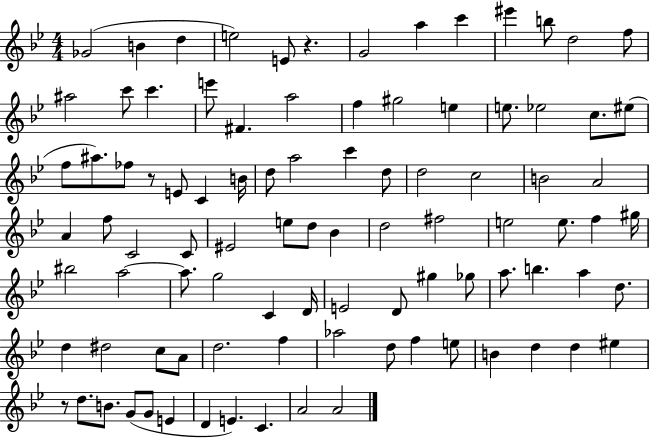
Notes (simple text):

Gb4/h B4/q D5/q E5/h E4/e R/q. G4/h A5/q C6/q E#6/q B5/e D5/h F5/e A#5/h C6/e C6/q. E6/e F#4/q. A5/h F5/q G#5/h E5/q E5/e. Eb5/h C5/e. E#5/e F5/e A#5/e. Fb5/e R/e E4/e C4/q B4/s D5/e A5/h C6/q D5/e D5/h C5/h B4/h A4/h A4/q F5/e C4/h C4/e E#4/h E5/e D5/e Bb4/q D5/h F#5/h E5/h E5/e. F5/q G#5/s B#5/h A5/h A5/e. G5/h C4/q D4/s E4/h D4/e G#5/q Gb5/e A5/e. B5/q. A5/q D5/e. D5/q D#5/h C5/e A4/e D5/h. F5/q Ab5/h D5/e F5/q E5/e B4/q D5/q D5/q E#5/q R/e D5/e. B4/e. G4/e G4/e E4/q D4/q E4/q. C4/q. A4/h A4/h